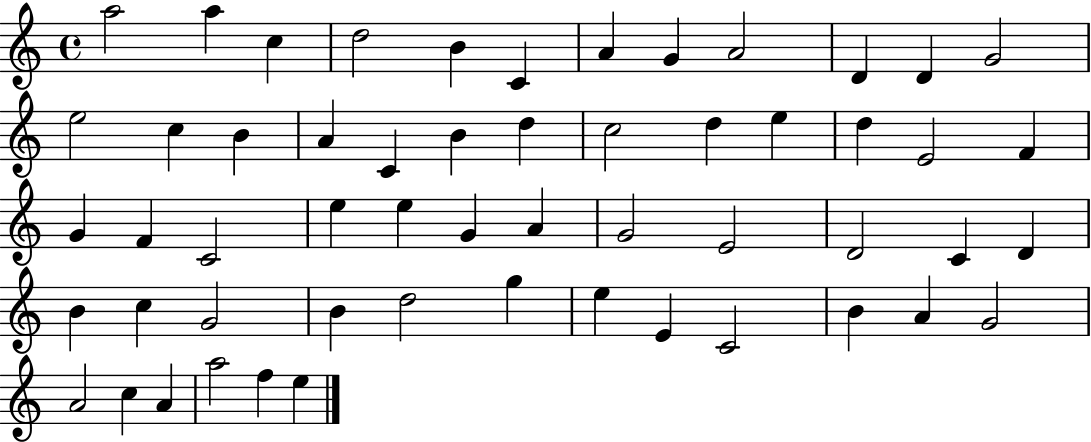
{
  \clef treble
  \time 4/4
  \defaultTimeSignature
  \key c \major
  a''2 a''4 c''4 | d''2 b'4 c'4 | a'4 g'4 a'2 | d'4 d'4 g'2 | \break e''2 c''4 b'4 | a'4 c'4 b'4 d''4 | c''2 d''4 e''4 | d''4 e'2 f'4 | \break g'4 f'4 c'2 | e''4 e''4 g'4 a'4 | g'2 e'2 | d'2 c'4 d'4 | \break b'4 c''4 g'2 | b'4 d''2 g''4 | e''4 e'4 c'2 | b'4 a'4 g'2 | \break a'2 c''4 a'4 | a''2 f''4 e''4 | \bar "|."
}